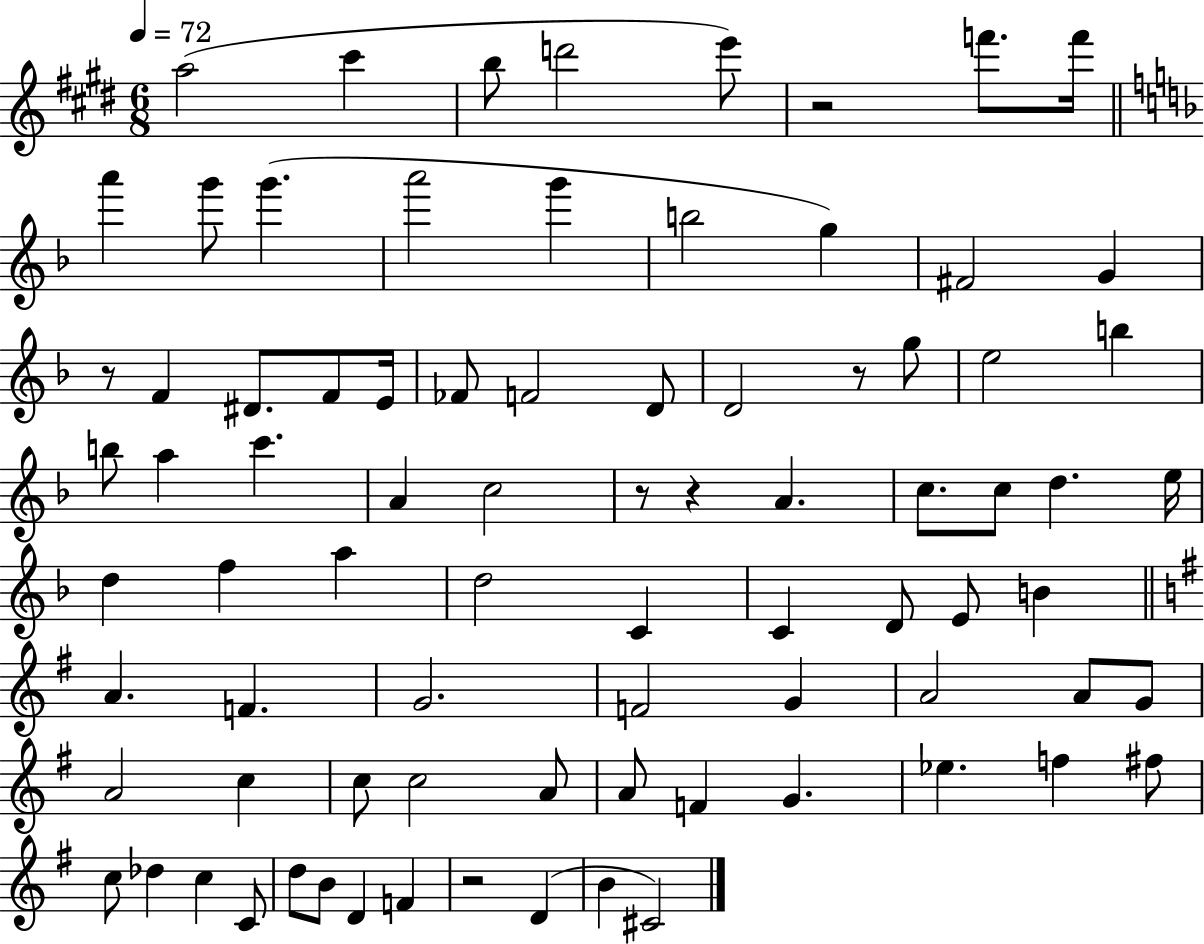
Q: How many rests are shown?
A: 6